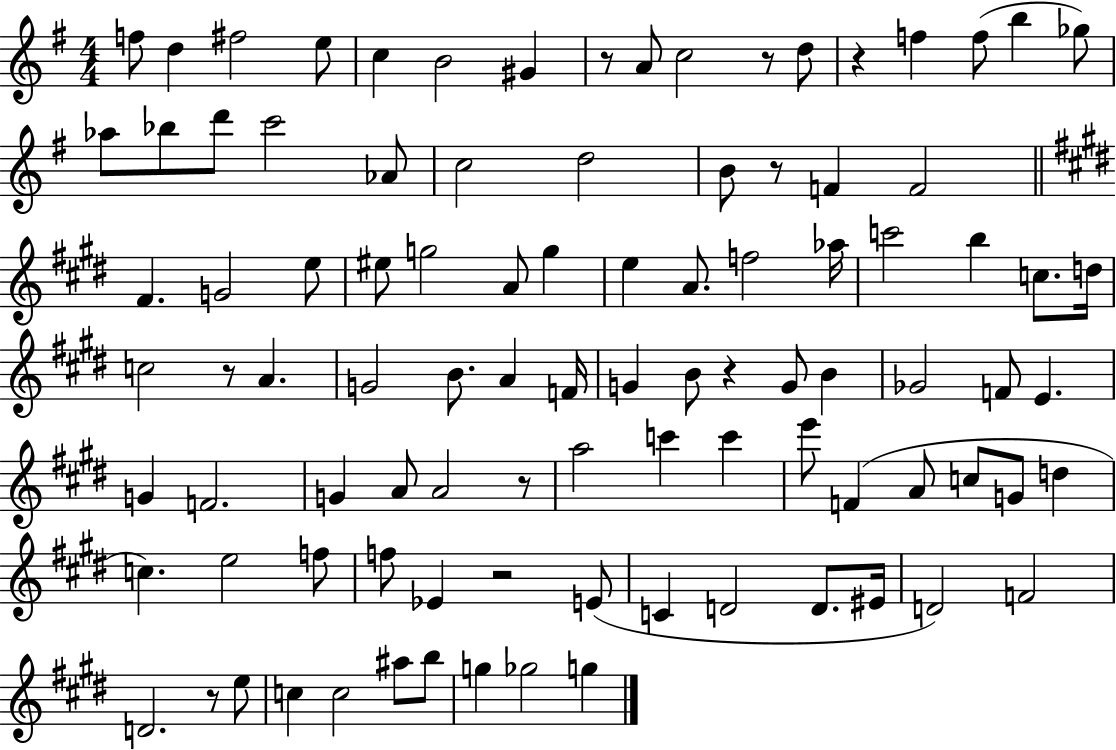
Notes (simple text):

F5/e D5/q F#5/h E5/e C5/q B4/h G#4/q R/e A4/e C5/h R/e D5/e R/q F5/q F5/e B5/q Gb5/e Ab5/e Bb5/e D6/e C6/h Ab4/e C5/h D5/h B4/e R/e F4/q F4/h F#4/q. G4/h E5/e E#5/e G5/h A4/e G5/q E5/q A4/e. F5/h Ab5/s C6/h B5/q C5/e. D5/s C5/h R/e A4/q. G4/h B4/e. A4/q F4/s G4/q B4/e R/q G4/e B4/q Gb4/h F4/e E4/q. G4/q F4/h. G4/q A4/e A4/h R/e A5/h C6/q C6/q E6/e F4/q A4/e C5/e G4/e D5/q C5/q. E5/h F5/e F5/e Eb4/q R/h E4/e C4/q D4/h D4/e. E#4/s D4/h F4/h D4/h. R/e E5/e C5/q C5/h A#5/e B5/e G5/q Gb5/h G5/q